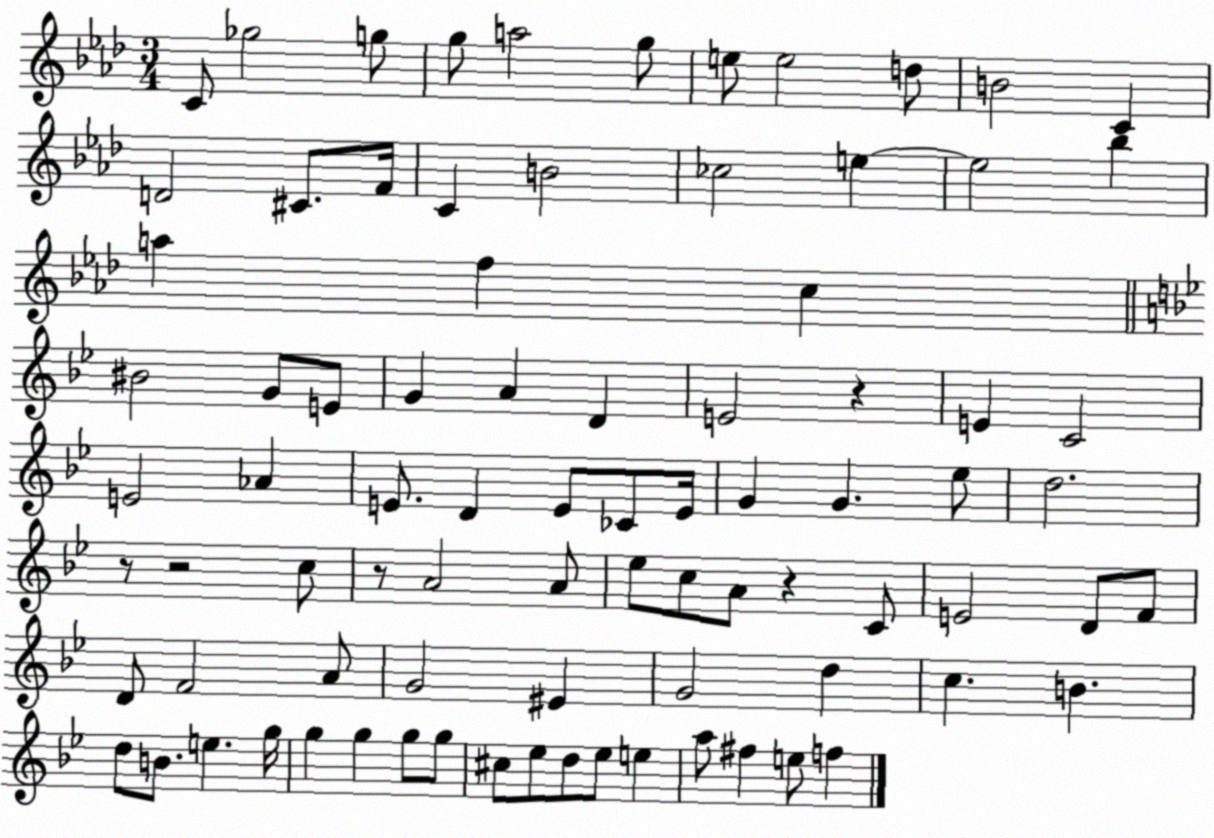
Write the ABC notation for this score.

X:1
T:
M:3/4
L:1/8
K:Ab
C _g4 =g | g =a4 g | =e =e4 =d | =B4 C2 |
=D4 ^C3/2 F/2 | C2 =B4 | _c4 =e2- | =e4 b2 |
=a2 f2 c2 ||
K:Gm
^B4 G =E | G2 A2 D2 | =E4 z2 | =E2 C4 |
=E4 _A2 | =E3/2 D2 =E _C =E/2 | G2 G3 e | d6 |
z z4 c | z A4 A | e c A z2 C | =E4 D F |
D F4 A | G4 ^E2 | G4 d2 | c3 =B3 |
d =B3/2 =e3 g/2 | g2 g2 g g | ^c e d e =e2 | a ^f2 =e =f2 |]